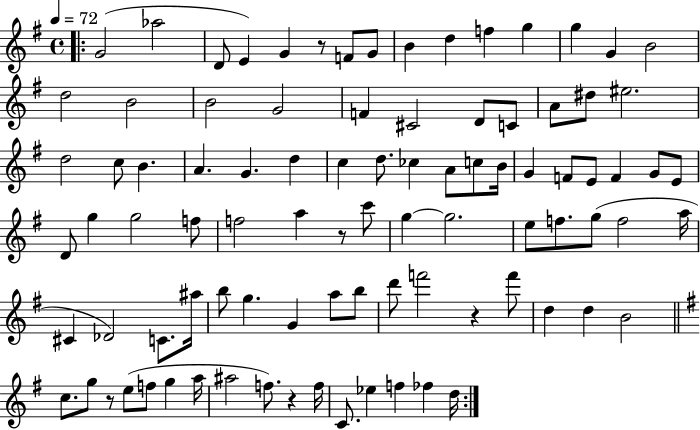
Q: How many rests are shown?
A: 5